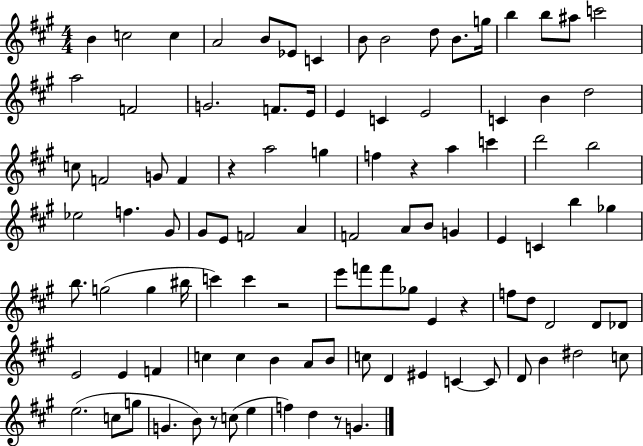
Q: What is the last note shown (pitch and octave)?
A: G4